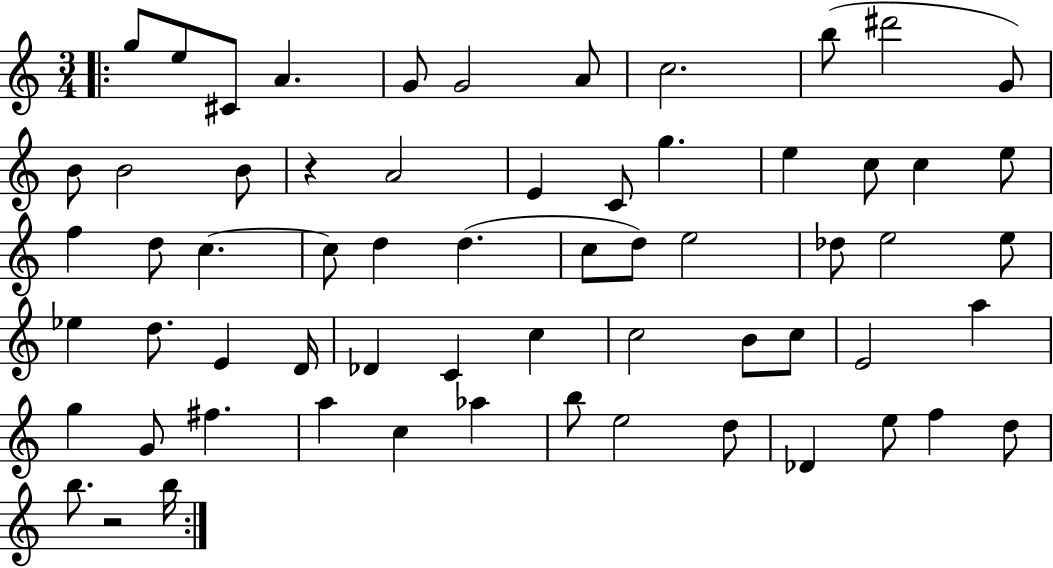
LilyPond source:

{
  \clef treble
  \numericTimeSignature
  \time 3/4
  \key c \major
  \repeat volta 2 { \bar ".|:" g''8 e''8 cis'8 a'4. | g'8 g'2 a'8 | c''2. | b''8( dis'''2 g'8) | \break b'8 b'2 b'8 | r4 a'2 | e'4 c'8 g''4. | e''4 c''8 c''4 e''8 | \break f''4 d''8 c''4.~ | c''8 d''4 d''4.( | c''8 d''8) e''2 | des''8 e''2 e''8 | \break ees''4 d''8. e'4 d'16 | des'4 c'4 c''4 | c''2 b'8 c''8 | e'2 a''4 | \break g''4 g'8 fis''4. | a''4 c''4 aes''4 | b''8 e''2 d''8 | des'4 e''8 f''4 d''8 | \break b''8. r2 b''16 | }
}